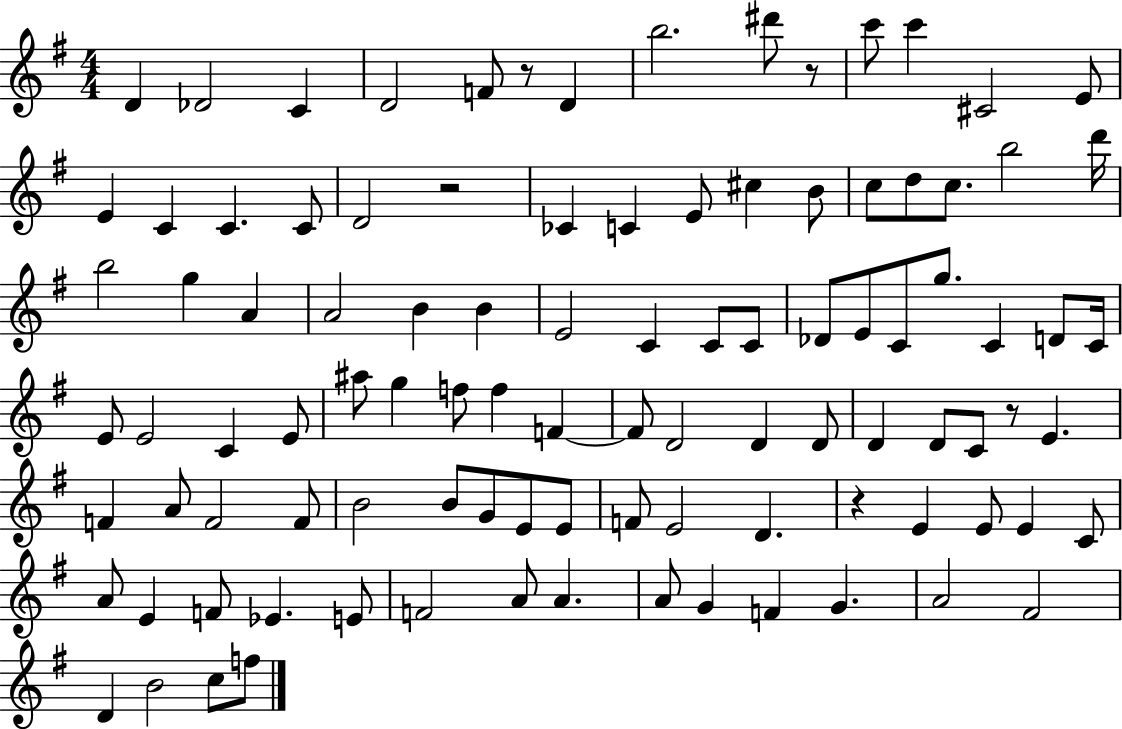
{
  \clef treble
  \numericTimeSignature
  \time 4/4
  \key g \major
  d'4 des'2 c'4 | d'2 f'8 r8 d'4 | b''2. dis'''8 r8 | c'''8 c'''4 cis'2 e'8 | \break e'4 c'4 c'4. c'8 | d'2 r2 | ces'4 c'4 e'8 cis''4 b'8 | c''8 d''8 c''8. b''2 d'''16 | \break b''2 g''4 a'4 | a'2 b'4 b'4 | e'2 c'4 c'8 c'8 | des'8 e'8 c'8 g''8. c'4 d'8 c'16 | \break e'8 e'2 c'4 e'8 | ais''8 g''4 f''8 f''4 f'4~ | f'8 d'2 d'4 d'8 | d'4 d'8 c'8 r8 e'4. | \break f'4 a'8 f'2 f'8 | b'2 b'8 g'8 e'8 e'8 | f'8 e'2 d'4. | r4 e'4 e'8 e'4 c'8 | \break a'8 e'4 f'8 ees'4. e'8 | f'2 a'8 a'4. | a'8 g'4 f'4 g'4. | a'2 fis'2 | \break d'4 b'2 c''8 f''8 | \bar "|."
}